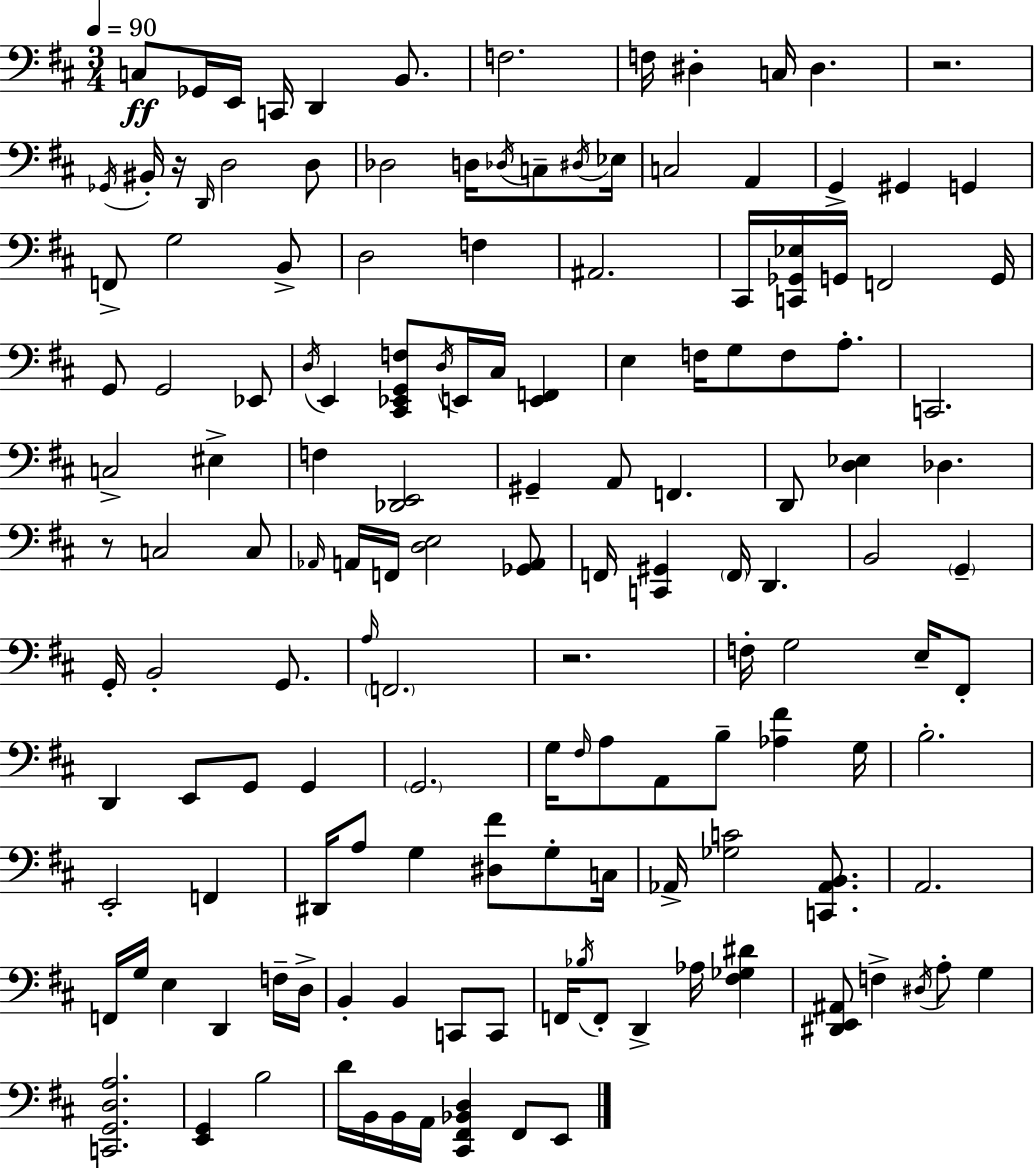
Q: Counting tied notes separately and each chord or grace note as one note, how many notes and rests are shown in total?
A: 146